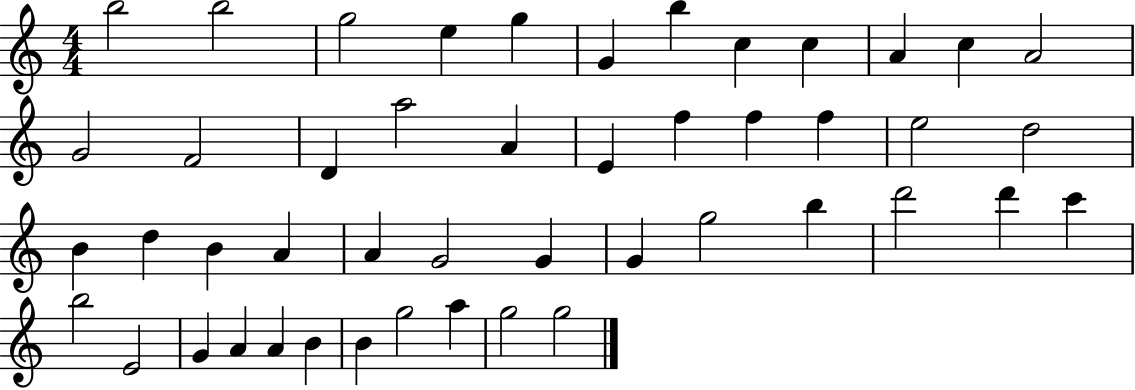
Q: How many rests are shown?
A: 0